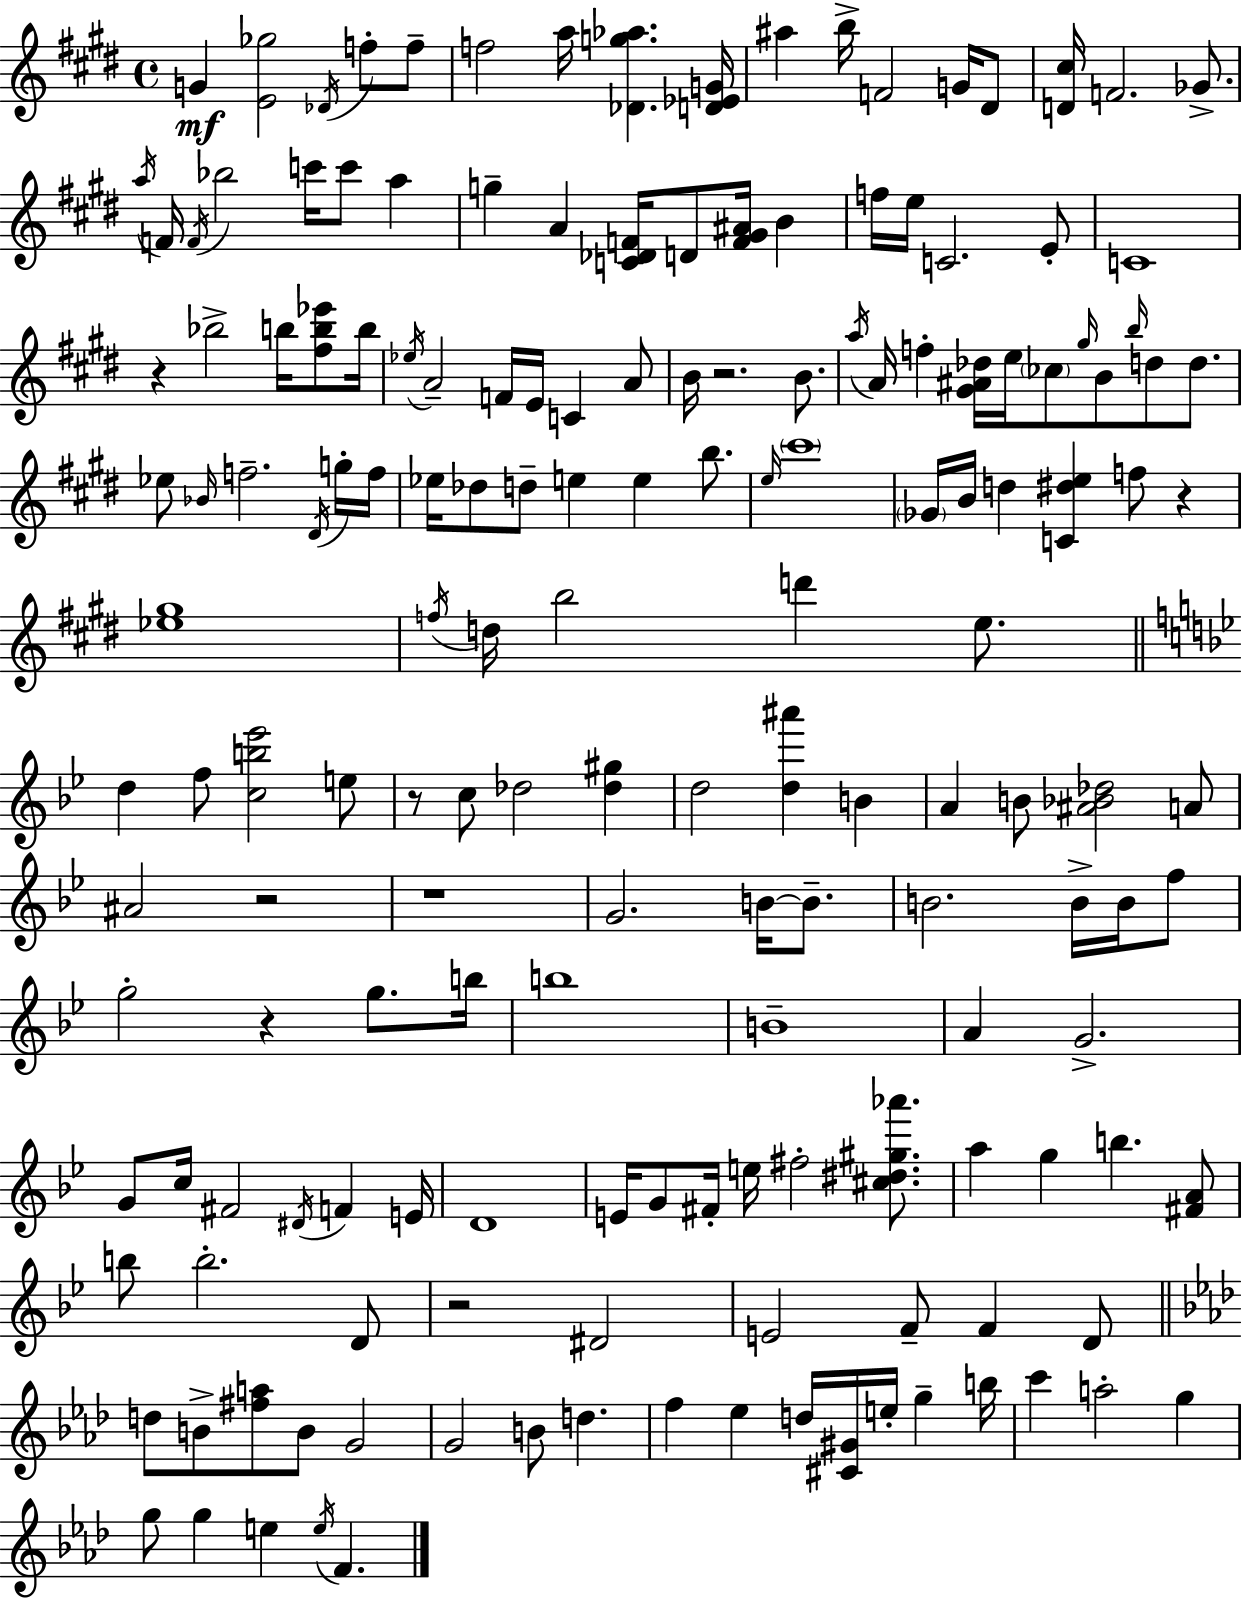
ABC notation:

X:1
T:
M:C
L:1/8
K:E
!mf!=G2 [E_g]4 {/_D/2} .=f !tenuto!=f | =f4 a/2 [_D=g_a]3 [=D_E=G]/2 | ^a2 !accent!b/2 =F4 =G/2 D | [=Dc]/2 =F6 !accent!_G3/2 |
{/a/2} =F/2 {/=F/2} _b4 =c'/2 =c' a2 | !tenuto!=g2 A2 [=C_D=F]/2 =D [=F^G^A]/2 B2 | =f/2 e/2 =C6 .E | =C8 |
z2 !accent!_b4 =b/2 [f=b_e'] =b/2 | {/_e/2} !tenuto!A4 =F/2 =E/2 =C2 A | B/2 z6 B3/2 | {/a/2} A/2 .=f2 [G^A_d]/2 e/2 _c {g/2} B {b/2} =d =d3/2 |
_e {_B/2} !tenuto!=f6 {/D/2} .=g/2 =f/2 | _e/2 _d !tenuto!=d =e2 =e2 b3/2 | {e/2} c'8 | _G/2 B/2 =d2 [=C^de]2 =f z2 |
[_eg]8 | {/=f/2} =d/2 b4 =d'2 e3/2 ||
K:Gm
d2 f [c=be']4 =e | z c _d4 [_d^g]2 | d4 [d^a']2 =B2 | A2 =B [^A_B_d]4 =A |
^A4 z4 | z8 | G6 =B/2- !tenuto!=B3/2 | =B6 !accent!=B/2 =B/2 f |
.g4 z2 g3/2 =b/2 | =b8 | !tenuto!=B8 | A2 !accent!G6 |
G c/2 ^F4 {/^D/2} =F2 =E/2 | D8 | =E/2 G .^F/2 =e/2 .^f4 [^c^d^g_a']3/2 | a2 g2 =b3 [^FA] |
=b .=b6 D | z4 ^D4 | =E4 !tenuto!F F2 D ||
K:Ab
=d !accent!=B [^f=a] =B G4 | G4 =B =d3 | f2 e2 =d/2 [^C^G]/2 .=e/2 !tenuto!=g2 =b/2 | c'2 .=a4 g2 |
g g2 =e2 {/=e/2} F3 |]